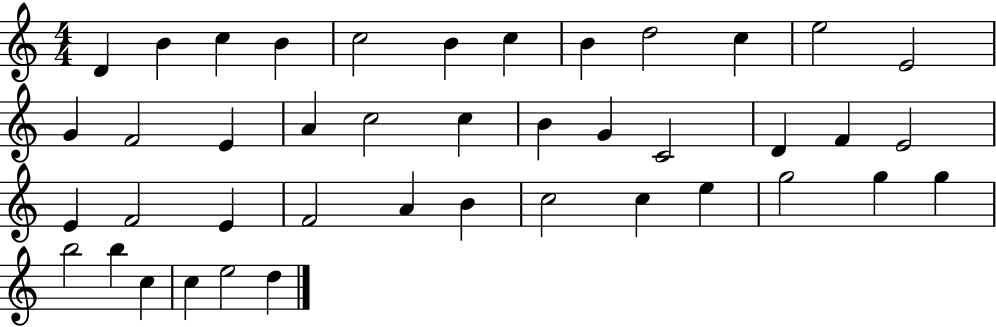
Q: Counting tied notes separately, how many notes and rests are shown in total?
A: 42